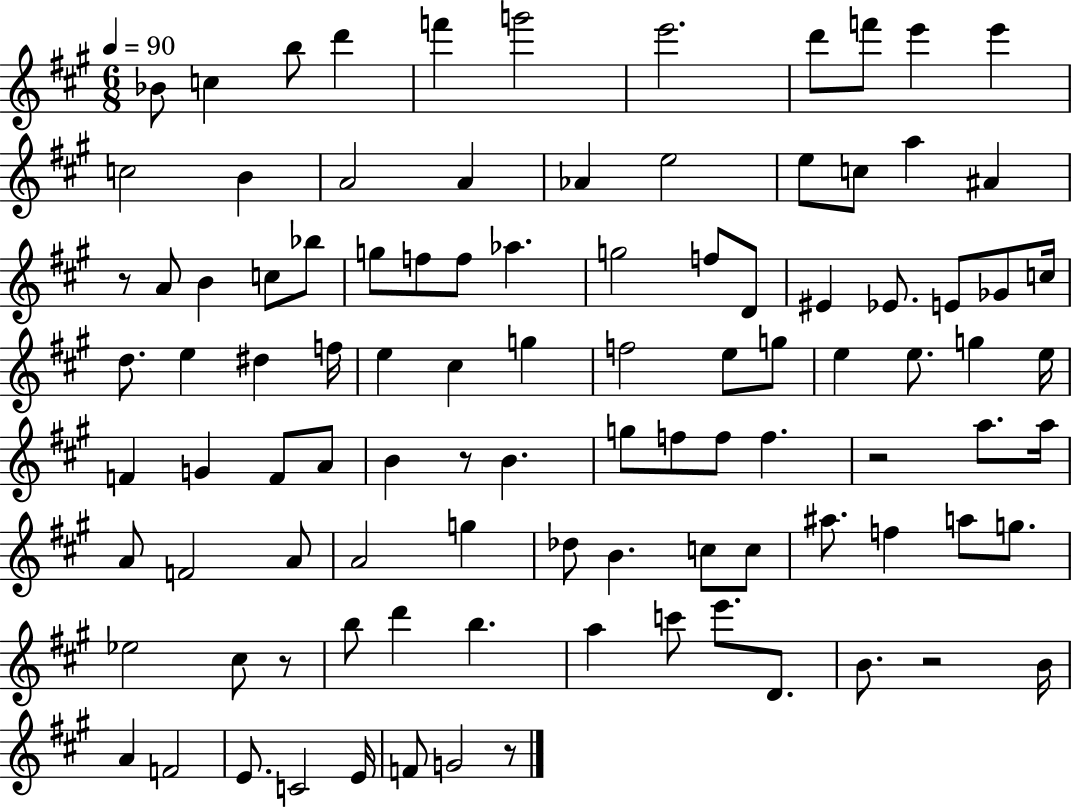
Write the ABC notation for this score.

X:1
T:
M:6/8
L:1/8
Q:1/4=90
K:A
_B =c2 =b d'2 | =f'2 =g'4 | e'6 | d' =f' e'2 e'2 |
=c4 B2 | A4 A2 | _A2 e4 | e =c a2 ^A2 |
z A B2 =c _b | =g =f =f _a3 | =g4 =f D | ^E2 _E3/2 =E _G =c/2 |
d3/2 e2 ^d2 =f/2 | e2 c2 =g2 | =f4 e =g | e2 e3/2 =g2 e/2 |
=F2 =G2 =F A | B2 z B3 | =g =f =f =f3 | z4 a3/2 a/2 |
A =F4 A | A4 =g2 | _d B3 =c =c | ^a3/2 =f2 =a =g3/2 |
_e4 c z | b d'2 b3 | a2 =c' e'3/2 D3/2 | B3/2 z4 B/2 |
A2 =F4 | E3/2 =C4 E/2 | =F =G4 z |]